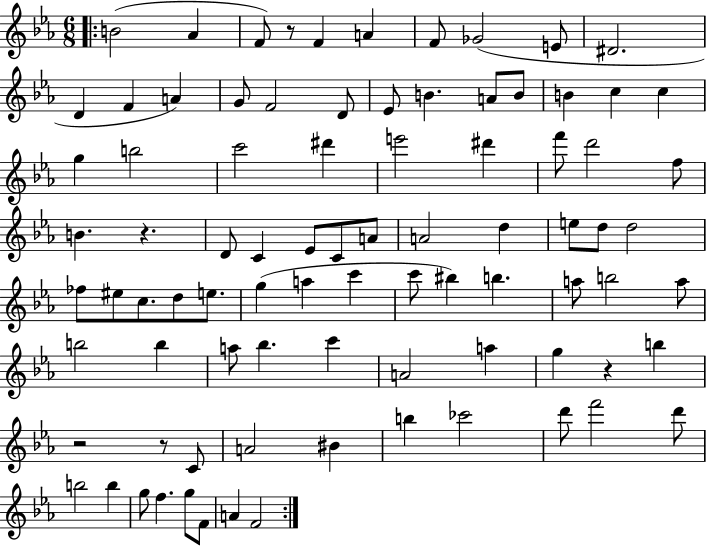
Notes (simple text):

B4/h Ab4/q F4/e R/e F4/q A4/q F4/e Gb4/h E4/e D#4/h. D4/q F4/q A4/q G4/e F4/h D4/e Eb4/e B4/q. A4/e B4/e B4/q C5/q C5/q G5/q B5/h C6/h D#6/q E6/h D#6/q F6/e D6/h F5/e B4/q. R/q. D4/e C4/q Eb4/e C4/e A4/e A4/h D5/q E5/e D5/e D5/h Fb5/e E#5/e C5/e. D5/e E5/e. G5/q A5/q C6/q C6/e B#5/q B5/q. A5/e B5/h A5/e B5/h B5/q A5/e Bb5/q. C6/q A4/h A5/q G5/q R/q B5/q R/h R/e C4/e A4/h B#4/q B5/q Cb6/h D6/e F6/h D6/e B5/h B5/q G5/e F5/q. G5/e F4/e A4/q F4/h